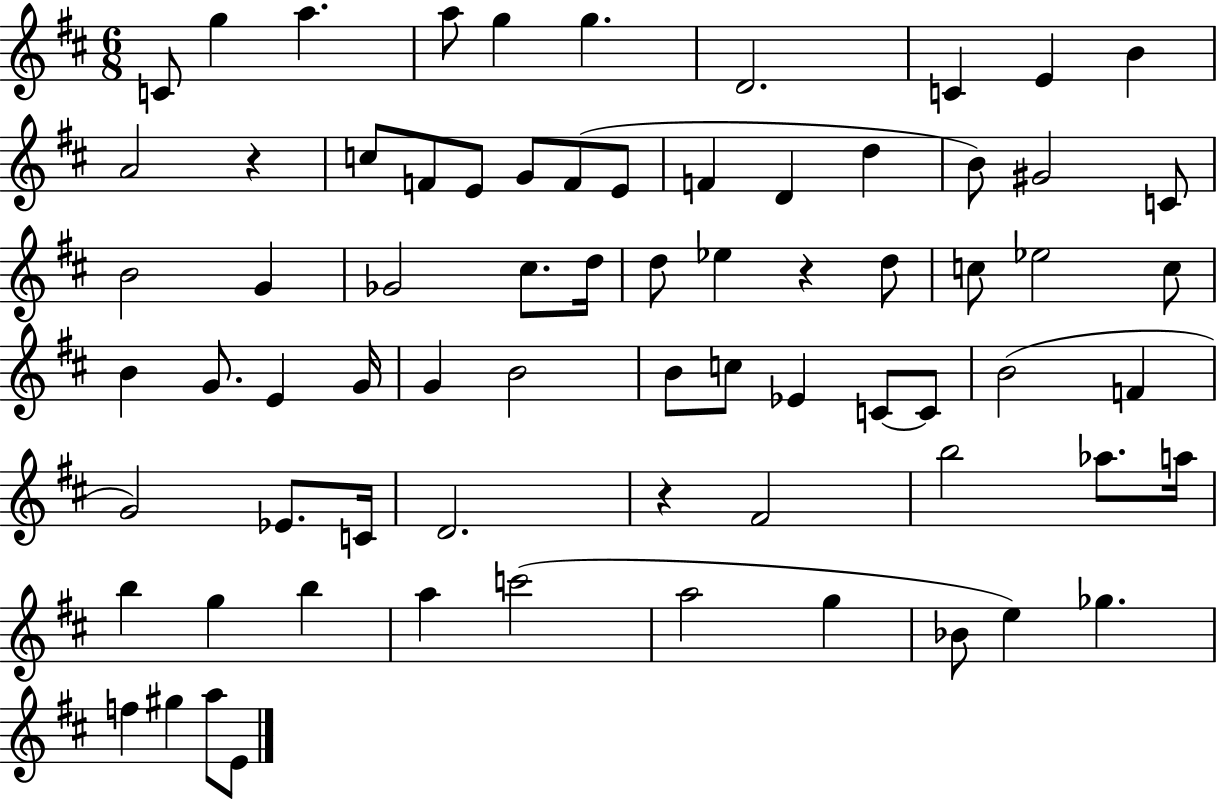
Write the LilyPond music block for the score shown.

{
  \clef treble
  \numericTimeSignature
  \time 6/8
  \key d \major
  c'8 g''4 a''4. | a''8 g''4 g''4. | d'2. | c'4 e'4 b'4 | \break a'2 r4 | c''8 f'8 e'8 g'8 f'8( e'8 | f'4 d'4 d''4 | b'8) gis'2 c'8 | \break b'2 g'4 | ges'2 cis''8. d''16 | d''8 ees''4 r4 d''8 | c''8 ees''2 c''8 | \break b'4 g'8. e'4 g'16 | g'4 b'2 | b'8 c''8 ees'4 c'8~ c'8 | b'2( f'4 | \break g'2) ees'8. c'16 | d'2. | r4 fis'2 | b''2 aes''8. a''16 | \break b''4 g''4 b''4 | a''4 c'''2( | a''2 g''4 | bes'8 e''4) ges''4. | \break f''4 gis''4 a''8 e'8 | \bar "|."
}